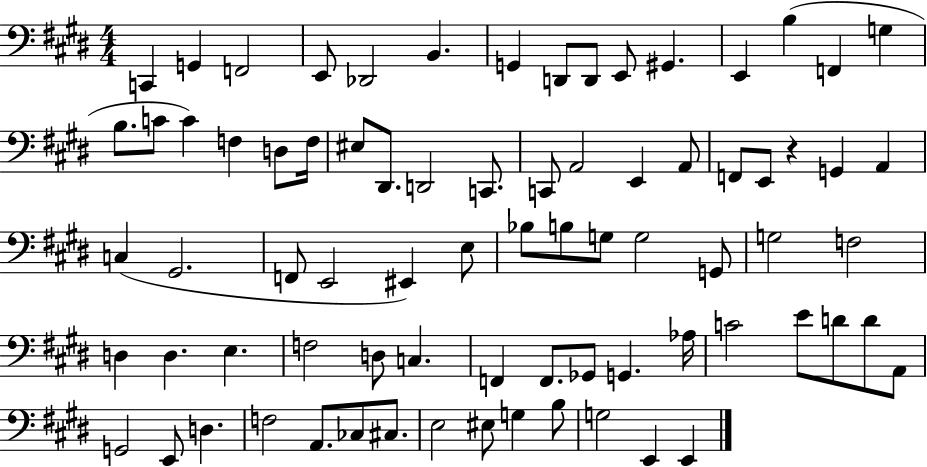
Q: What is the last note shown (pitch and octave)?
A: E2